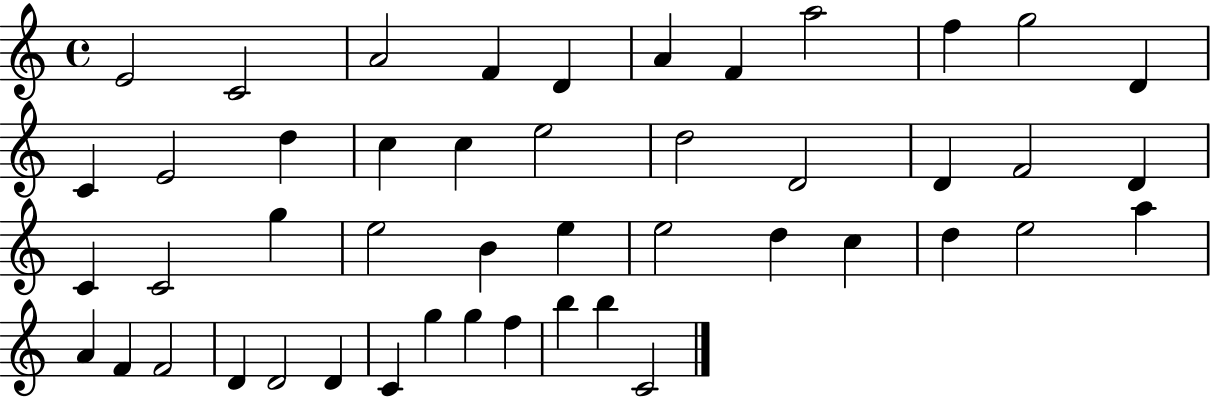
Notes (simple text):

E4/h C4/h A4/h F4/q D4/q A4/q F4/q A5/h F5/q G5/h D4/q C4/q E4/h D5/q C5/q C5/q E5/h D5/h D4/h D4/q F4/h D4/q C4/q C4/h G5/q E5/h B4/q E5/q E5/h D5/q C5/q D5/q E5/h A5/q A4/q F4/q F4/h D4/q D4/h D4/q C4/q G5/q G5/q F5/q B5/q B5/q C4/h